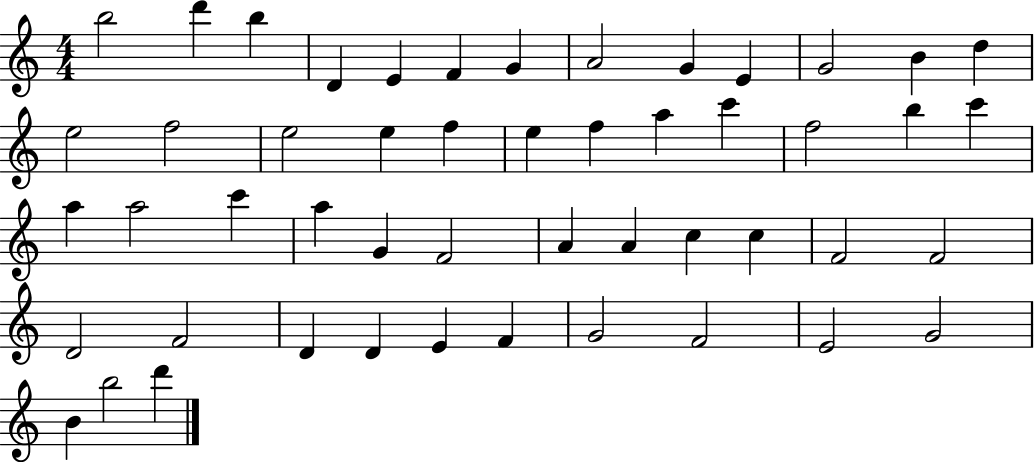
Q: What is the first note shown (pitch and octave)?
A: B5